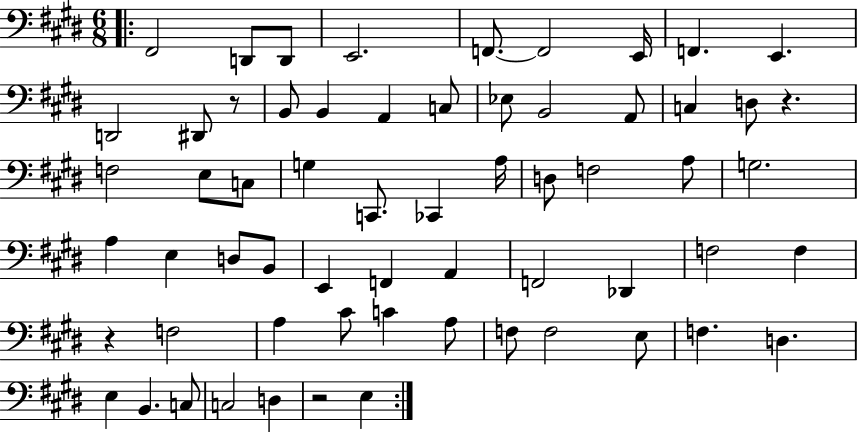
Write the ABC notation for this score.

X:1
T:
M:6/8
L:1/8
K:E clef=bass
|: F,,4 =D,, =D,, | E,,6 | =F,,3/2- =F,,4 E,,/2 | =F,,3 E,,3 |
=D,,4 ^D,, z | B,, B,,2 A,,2 =C, | _E, B,,4 A,, | =C,2 =D, z3 |
=F,4 E, =C, | =G,2 =C,,3/2 _C,,2 A,/2 | =D, =F,4 A, | =G,6 |
A,2 E,2 =D, B,, | E,,2 =F,,2 A,,2 | =F,,4 _D,,2 | =F,4 =F,2 |
z2 =F,4 | A,2 C =C2 A, | =F, =F,4 E, | =F,3 =D,3 |
E,2 B,,3 =C, | =C,4 =D,2 | z4 E,2 :|